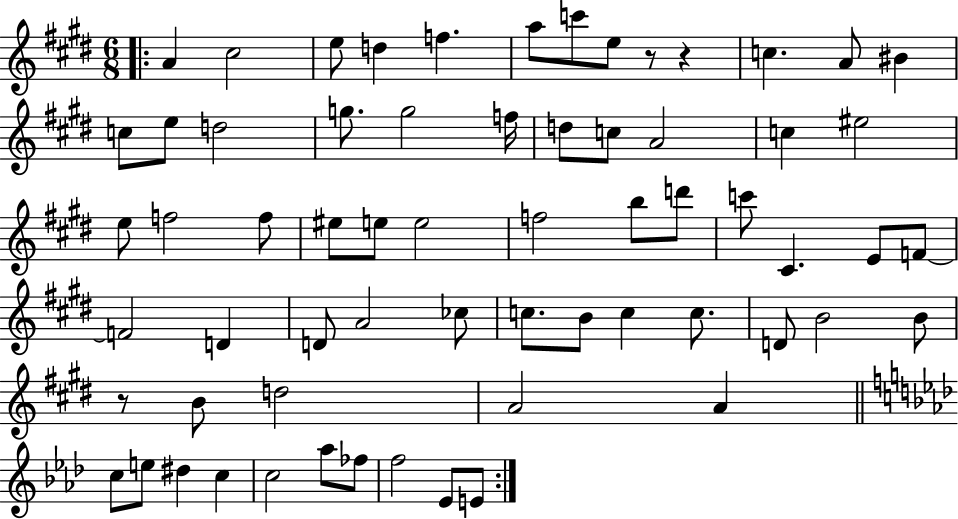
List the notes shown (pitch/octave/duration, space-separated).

A4/q C#5/h E5/e D5/q F5/q. A5/e C6/e E5/e R/e R/q C5/q. A4/e B#4/q C5/e E5/e D5/h G5/e. G5/h F5/s D5/e C5/e A4/h C5/q E#5/h E5/e F5/h F5/e E#5/e E5/e E5/h F5/h B5/e D6/e C6/e C#4/q. E4/e F4/e F4/h D4/q D4/e A4/h Cb5/e C5/e. B4/e C5/q C5/e. D4/e B4/h B4/e R/e B4/e D5/h A4/h A4/q C5/e E5/e D#5/q C5/q C5/h Ab5/e Fb5/e F5/h Eb4/e E4/e